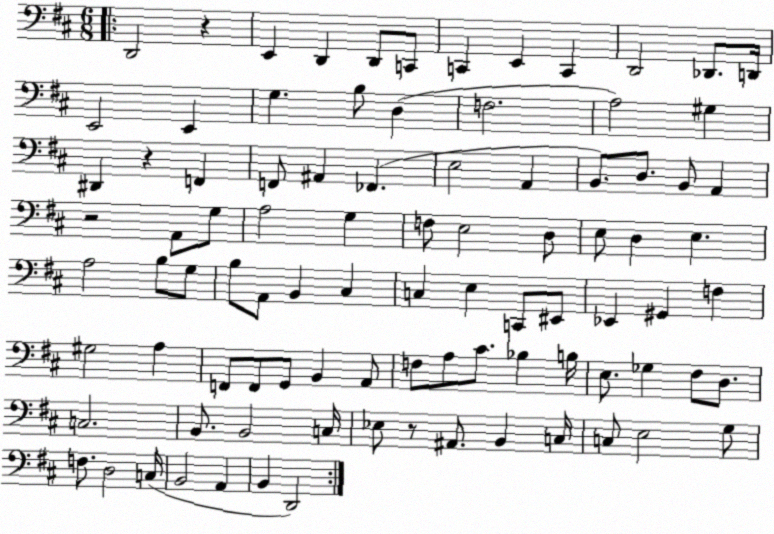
X:1
T:
M:6/8
L:1/8
K:D clef=bass
|: D,,4 z2 | E,,2 D,,2 D,, =C,, | =C,,2 E,,2 =C,,2 | D,,4 _D,,3/2 =D,,/2 |
E,,4 E,,2 | G,3 B, (D,2 | =F,6 | A,4) ^G,2 |
^D,,2 z2 =F,,2 | =F,, ^A,,2 (_F,,3 | E,4 A,,2 | B,,3/2) D,3/2 B,, A,,2 |
z4 A,, G, | A,4 G,2 | =F, E,4 D, | E, D,2 E,3 |
A,4 B, G, | B, A,, B,,2 C,2 | =C,2 E,2 =C,, ^E,, | _E,,2 ^G,,2 =F,2 |
^G,4 A,2 | =F,, =F,, G,, B,,2 A,, | =F, A, C3/2 _B,2 =B,/2 | E,3/2 _G,2 F, D,3/2 |
=C,6 | B,,3/2 B,,4 =C,/2 | _E, z ^A,,3/2 B,,2 =C,/2 | =C, E,4 G, |
=F,3/2 D,4 (=C,/2 | B,,4 A,,2 | B,,2 D,,4) :|